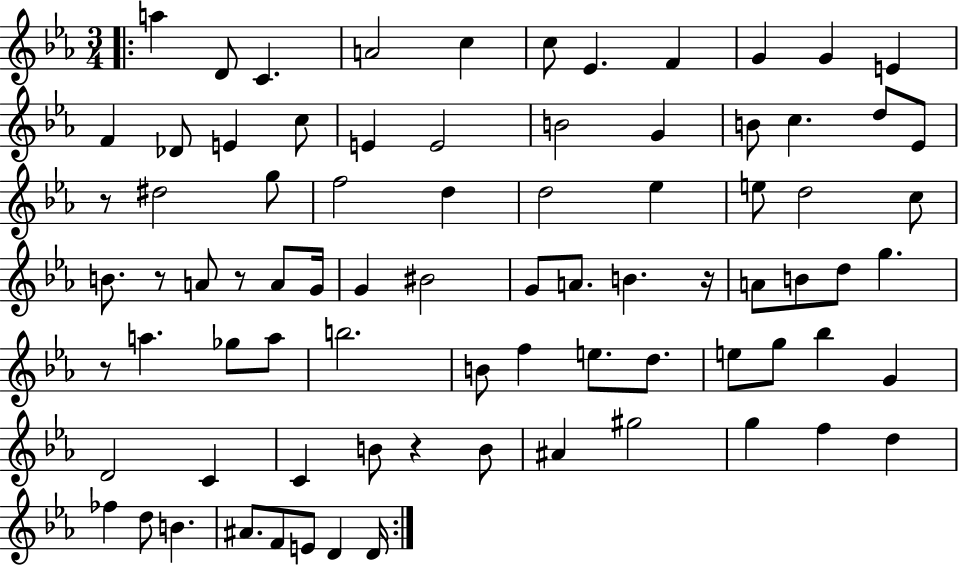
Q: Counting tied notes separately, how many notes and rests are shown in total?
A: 81